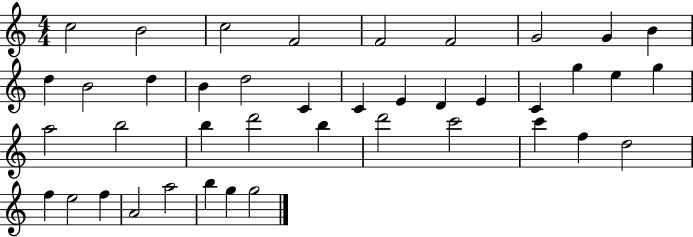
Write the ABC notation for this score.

X:1
T:
M:4/4
L:1/8
K:C
c4 B4 | c4 F4 | F4 F4 | G4 G2 B2 |
d2 B4 d2 | B2 d4 C2 | C2 E2 D2 E2 | C2 g2 e2 g2 |
a4 b4 | b2 d'4 b2 | d'4 c'4 | c'2 f2 d4 |
f2 e4 f2 | A4 a4 | b2 g2 g4 |]